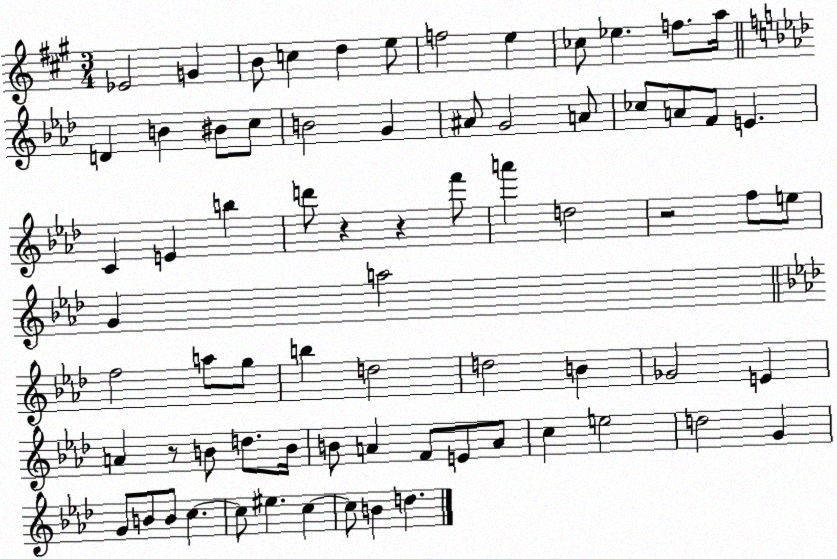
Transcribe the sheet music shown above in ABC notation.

X:1
T:
M:3/4
L:1/8
K:A
_E4 =G2 | B =c2 d2 e | =f4 e2 | _c _e3 =f3/2 a/2 ||
K:Ab
=D2 =B2 ^B c | =B4 G2 | ^A G4 =A | _c =A F =E3 |
C2 =E2 =b2 | =d' z2 z2 f' | =a'2 =d4 | z4 f =e |
G2 =a4 ||
K:Ab
f4 =a g | =b2 =d4 | =d4 =B2 | _G4 =E2 |
=A2 z =B =d3/2 =B/2 | =B =A2 F =E =A | c2 =e4 | =d4 G2 |
G =B =B c3- | c ^e3 c2- | c =B2 =d3 |]